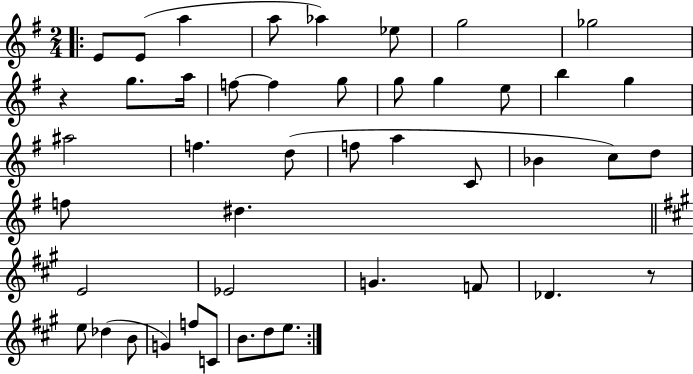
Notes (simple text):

E4/e E4/e A5/q A5/e Ab5/q Eb5/e G5/h Gb5/h R/q G5/e. A5/s F5/e F5/q G5/e G5/e G5/q E5/e B5/q G5/q A#5/h F5/q. D5/e F5/e A5/q C4/e Bb4/q C5/e D5/e F5/e D#5/q. E4/h Eb4/h G4/q. F4/e Db4/q. R/e E5/e Db5/q B4/e G4/q F5/e C4/e B4/e. D5/e E5/e.